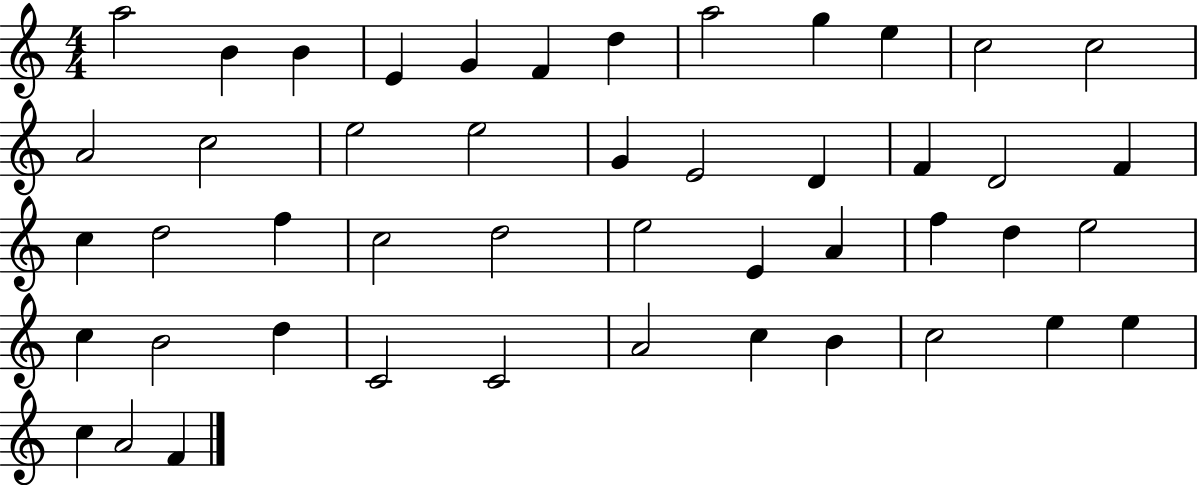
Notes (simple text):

A5/h B4/q B4/q E4/q G4/q F4/q D5/q A5/h G5/q E5/q C5/h C5/h A4/h C5/h E5/h E5/h G4/q E4/h D4/q F4/q D4/h F4/q C5/q D5/h F5/q C5/h D5/h E5/h E4/q A4/q F5/q D5/q E5/h C5/q B4/h D5/q C4/h C4/h A4/h C5/q B4/q C5/h E5/q E5/q C5/q A4/h F4/q